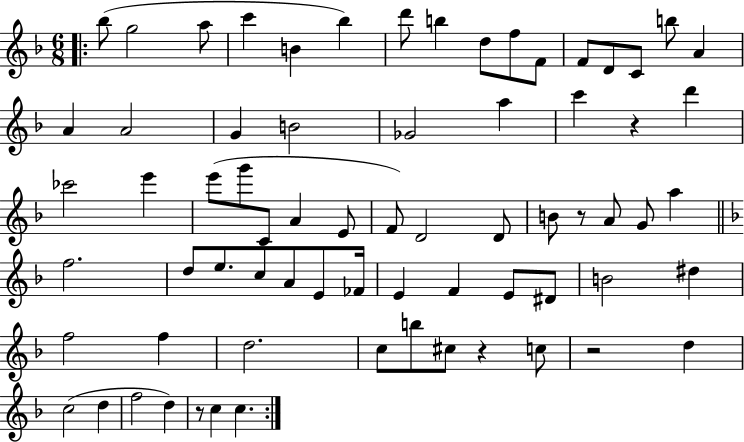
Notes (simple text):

Bb5/e G5/h A5/e C6/q B4/q Bb5/q D6/e B5/q D5/e F5/e F4/e F4/e D4/e C4/e B5/e A4/q A4/q A4/h G4/q B4/h Gb4/h A5/q C6/q R/q D6/q Cb6/h E6/q E6/e G6/e C4/e A4/q E4/e F4/e D4/h D4/e B4/e R/e A4/e G4/e A5/q F5/h. D5/e E5/e. C5/e A4/e E4/e Fb4/s E4/q F4/q E4/e D#4/e B4/h D#5/q F5/h F5/q D5/h. C5/e B5/e C#5/e R/q C5/e R/h D5/q C5/h D5/q F5/h D5/q R/e C5/q C5/q.